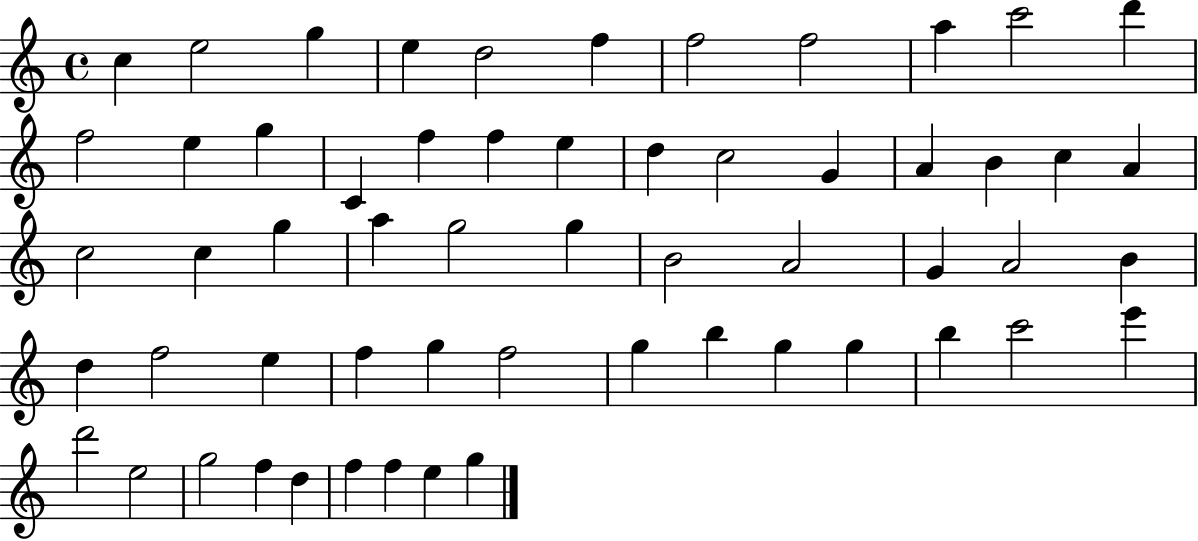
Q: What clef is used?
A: treble